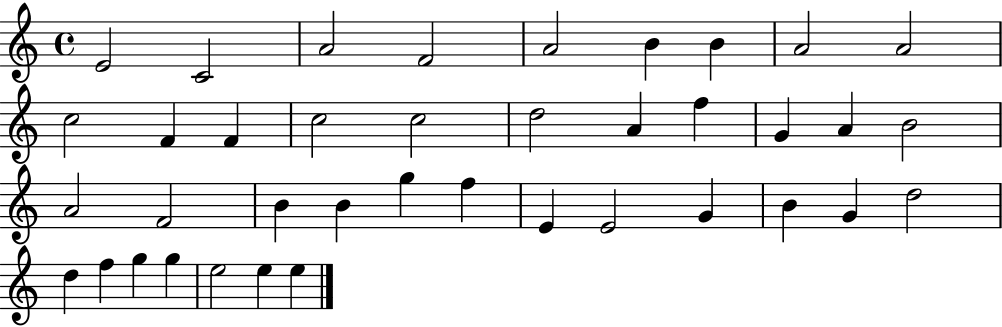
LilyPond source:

{
  \clef treble
  \time 4/4
  \defaultTimeSignature
  \key c \major
  e'2 c'2 | a'2 f'2 | a'2 b'4 b'4 | a'2 a'2 | \break c''2 f'4 f'4 | c''2 c''2 | d''2 a'4 f''4 | g'4 a'4 b'2 | \break a'2 f'2 | b'4 b'4 g''4 f''4 | e'4 e'2 g'4 | b'4 g'4 d''2 | \break d''4 f''4 g''4 g''4 | e''2 e''4 e''4 | \bar "|."
}